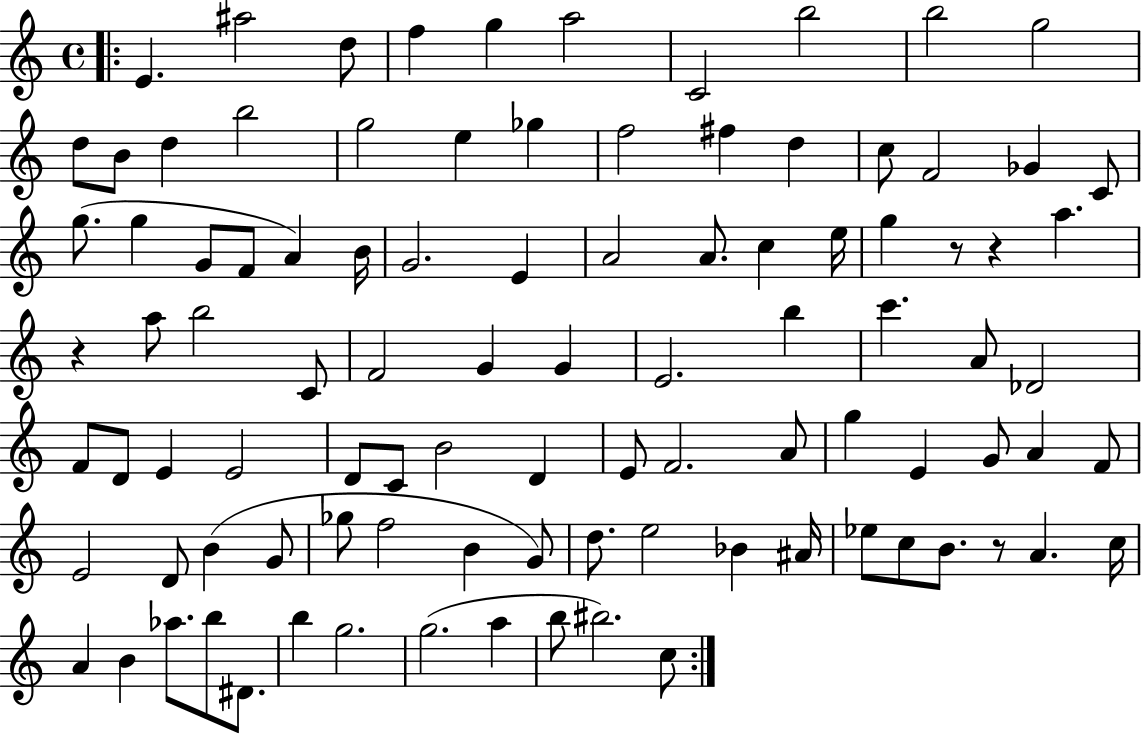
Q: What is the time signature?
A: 4/4